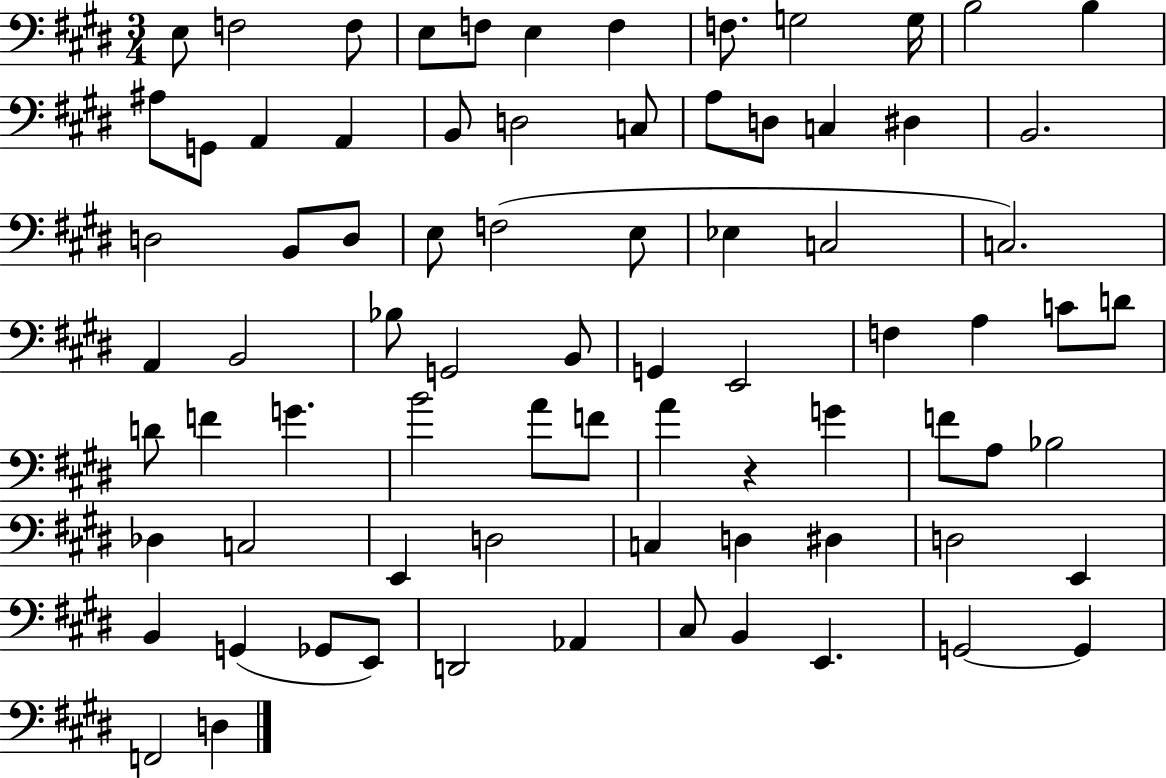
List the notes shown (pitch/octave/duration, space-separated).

E3/e F3/h F3/e E3/e F3/e E3/q F3/q F3/e. G3/h G3/s B3/h B3/q A#3/e G2/e A2/q A2/q B2/e D3/h C3/e A3/e D3/e C3/q D#3/q B2/h. D3/h B2/e D3/e E3/e F3/h E3/e Eb3/q C3/h C3/h. A2/q B2/h Bb3/e G2/h B2/e G2/q E2/h F3/q A3/q C4/e D4/e D4/e F4/q G4/q. B4/h A4/e F4/e A4/q R/q G4/q F4/e A3/e Bb3/h Db3/q C3/h E2/q D3/h C3/q D3/q D#3/q D3/h E2/q B2/q G2/q Gb2/e E2/e D2/h Ab2/q C#3/e B2/q E2/q. G2/h G2/q F2/h D3/q